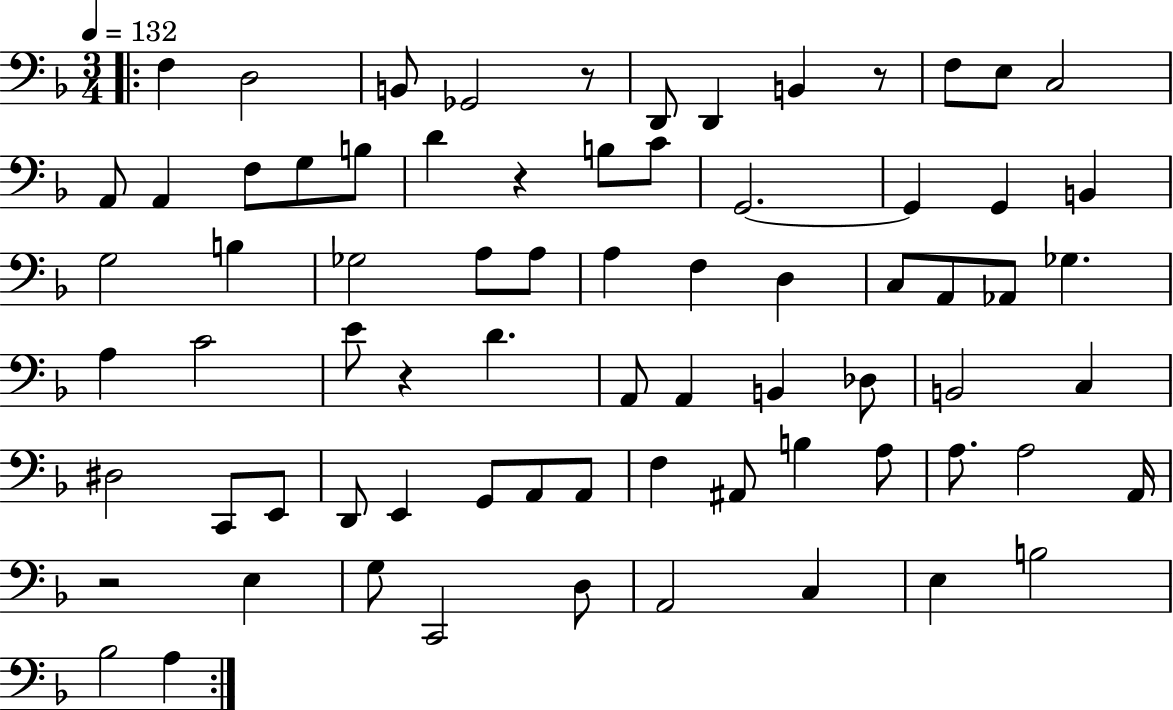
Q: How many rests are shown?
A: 5